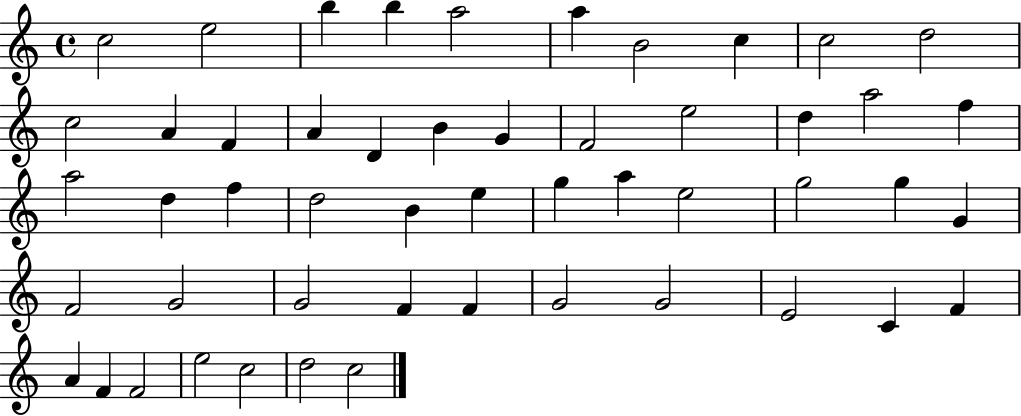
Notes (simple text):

C5/h E5/h B5/q B5/q A5/h A5/q B4/h C5/q C5/h D5/h C5/h A4/q F4/q A4/q D4/q B4/q G4/q F4/h E5/h D5/q A5/h F5/q A5/h D5/q F5/q D5/h B4/q E5/q G5/q A5/q E5/h G5/h G5/q G4/q F4/h G4/h G4/h F4/q F4/q G4/h G4/h E4/h C4/q F4/q A4/q F4/q F4/h E5/h C5/h D5/h C5/h